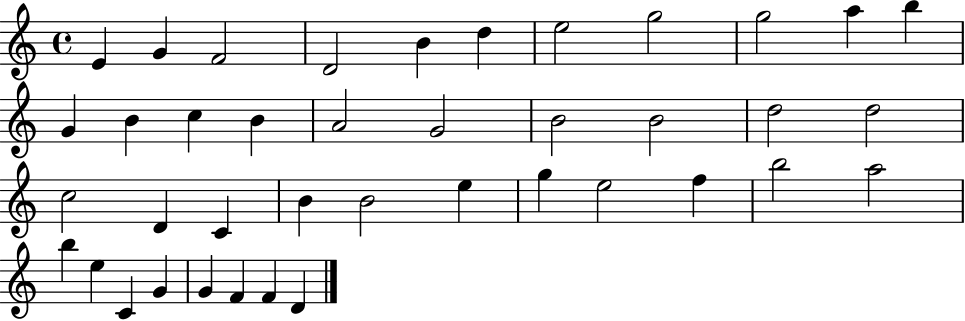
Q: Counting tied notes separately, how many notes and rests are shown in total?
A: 40